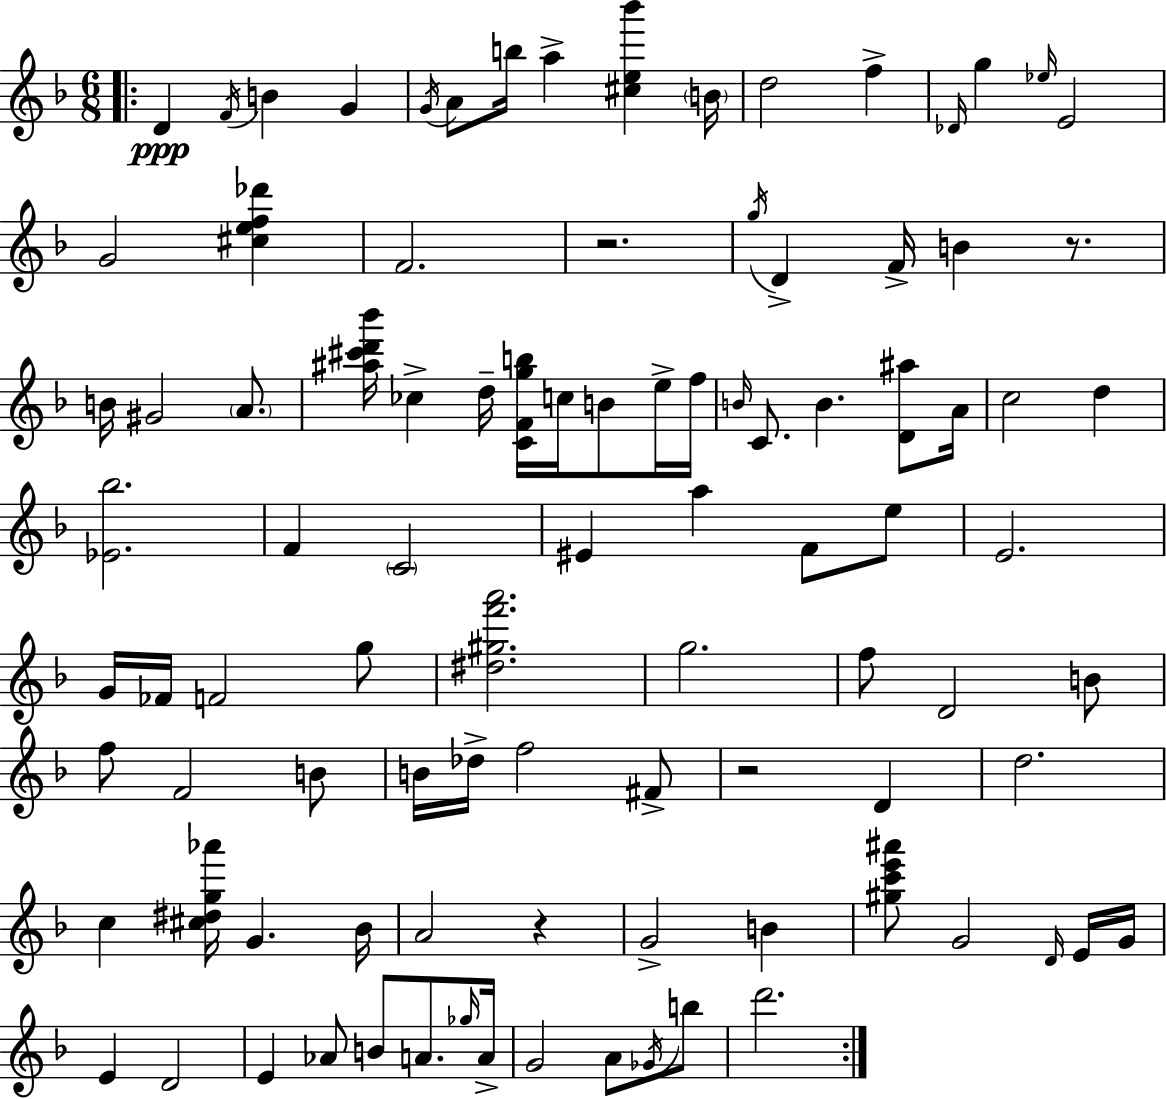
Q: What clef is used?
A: treble